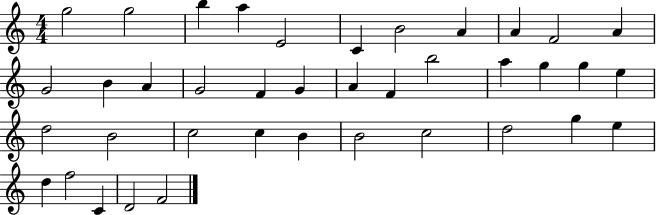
G5/h G5/h B5/q A5/q E4/h C4/q B4/h A4/q A4/q F4/h A4/q G4/h B4/q A4/q G4/h F4/q G4/q A4/q F4/q B5/h A5/q G5/q G5/q E5/q D5/h B4/h C5/h C5/q B4/q B4/h C5/h D5/h G5/q E5/q D5/q F5/h C4/q D4/h F4/h